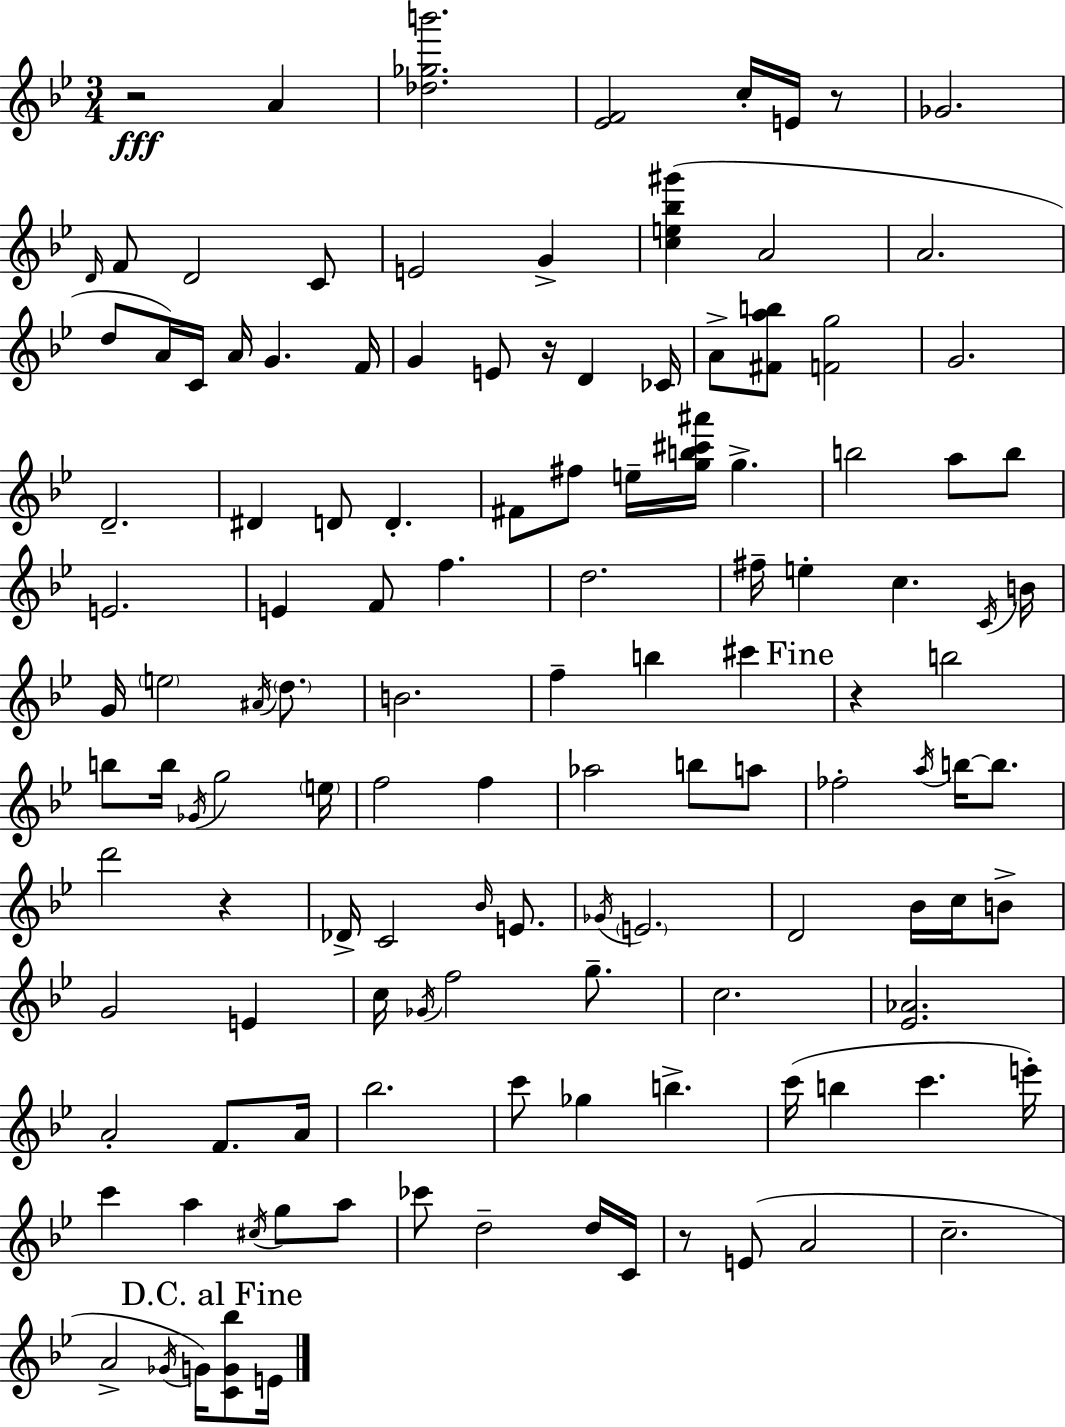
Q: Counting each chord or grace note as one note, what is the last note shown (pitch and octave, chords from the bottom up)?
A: E4